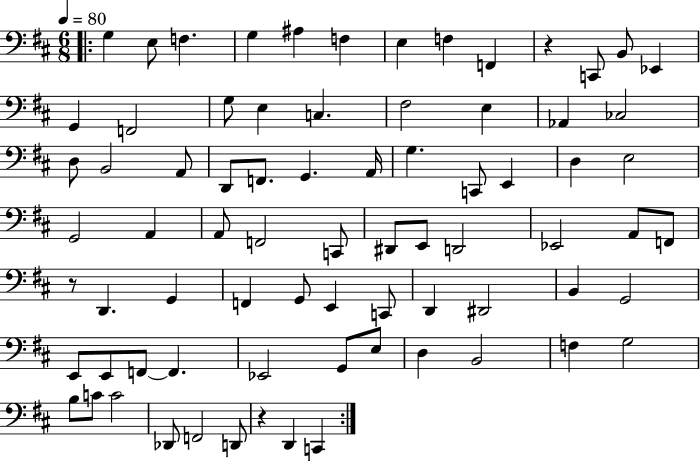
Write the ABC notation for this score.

X:1
T:
M:6/8
L:1/8
Q:1/4=80
K:D clef=bass
|: G,2 E, =F,3 | G,2 ^A,2 =F,2 | E,2 =F,2 =F,,2 | z2 =C,, B,, _E,,2 |
G,,2 =F,,4 | G, E,2 =C,3 | F,4 E,2 | _A,,2 _C,4 |
D, B,,4 A,, | D,, =F,,3/2 G,,3 A,,/2 | G,3 =C,, E,,2 | D,2 E,4 |
G,,4 A,,2 | A,, =F,,4 =C,, | ^D,, E,, =D,,4 | _E,,4 A,, =F,, |
z D,,3 G,,2 | =F,,2 G,, E,,2 =C,, | D,,2 ^D,,4 | B,,2 G,,4 |
E,, E,, =F,,- =F,,3 | _E,,4 G,, =E, | D,2 B,,4 | =F,2 G,4 |
B, =C =C4 | _D,, =F,,4 =D,, | z2 D,,2 =C,,2 :|